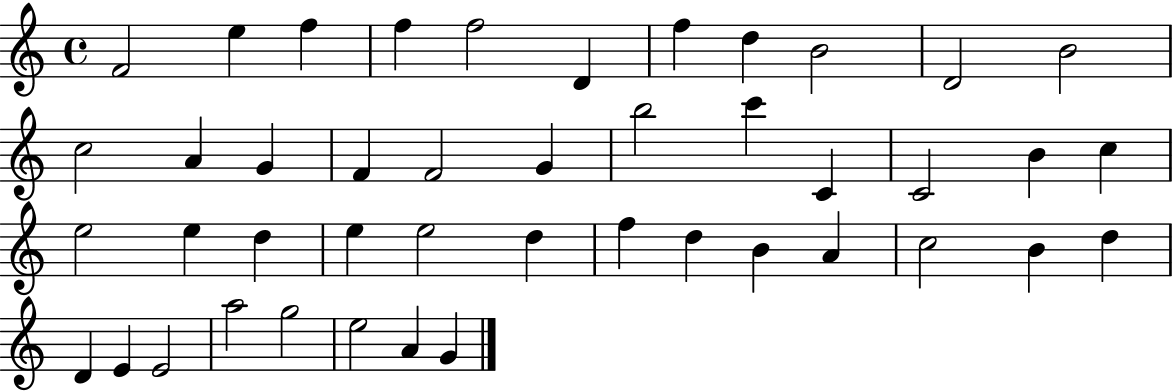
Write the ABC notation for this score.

X:1
T:
M:C
L:1/8
K:C
F4 e2 f2 | f2 f4 D2 | f2 d2 B4 | D4 B4 |
c4 A2 G2 | F2 F4 G2 | b4 c'2 C2 | C4 B2 c2 |
e4 e2 d2 | e2 e4 d2 | f2 d2 B2 A2 | c4 B2 d2 |
D2 E2 E4 | a4 g4 | e4 A2 G2 |]